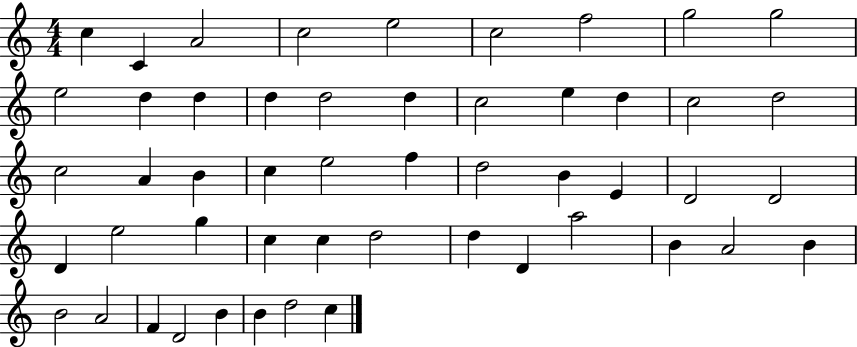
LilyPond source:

{
  \clef treble
  \numericTimeSignature
  \time 4/4
  \key c \major
  c''4 c'4 a'2 | c''2 e''2 | c''2 f''2 | g''2 g''2 | \break e''2 d''4 d''4 | d''4 d''2 d''4 | c''2 e''4 d''4 | c''2 d''2 | \break c''2 a'4 b'4 | c''4 e''2 f''4 | d''2 b'4 e'4 | d'2 d'2 | \break d'4 e''2 g''4 | c''4 c''4 d''2 | d''4 d'4 a''2 | b'4 a'2 b'4 | \break b'2 a'2 | f'4 d'2 b'4 | b'4 d''2 c''4 | \bar "|."
}